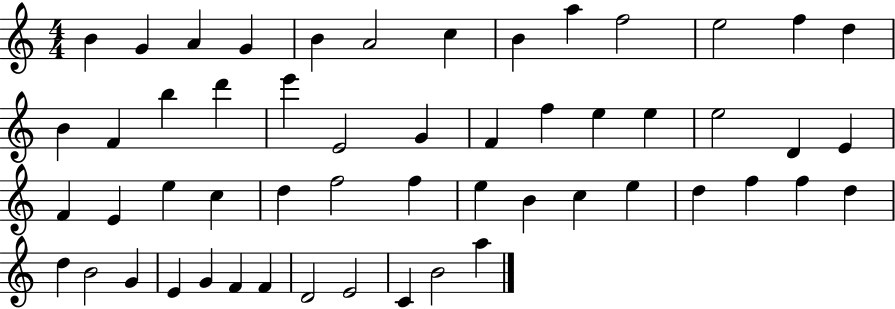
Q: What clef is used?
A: treble